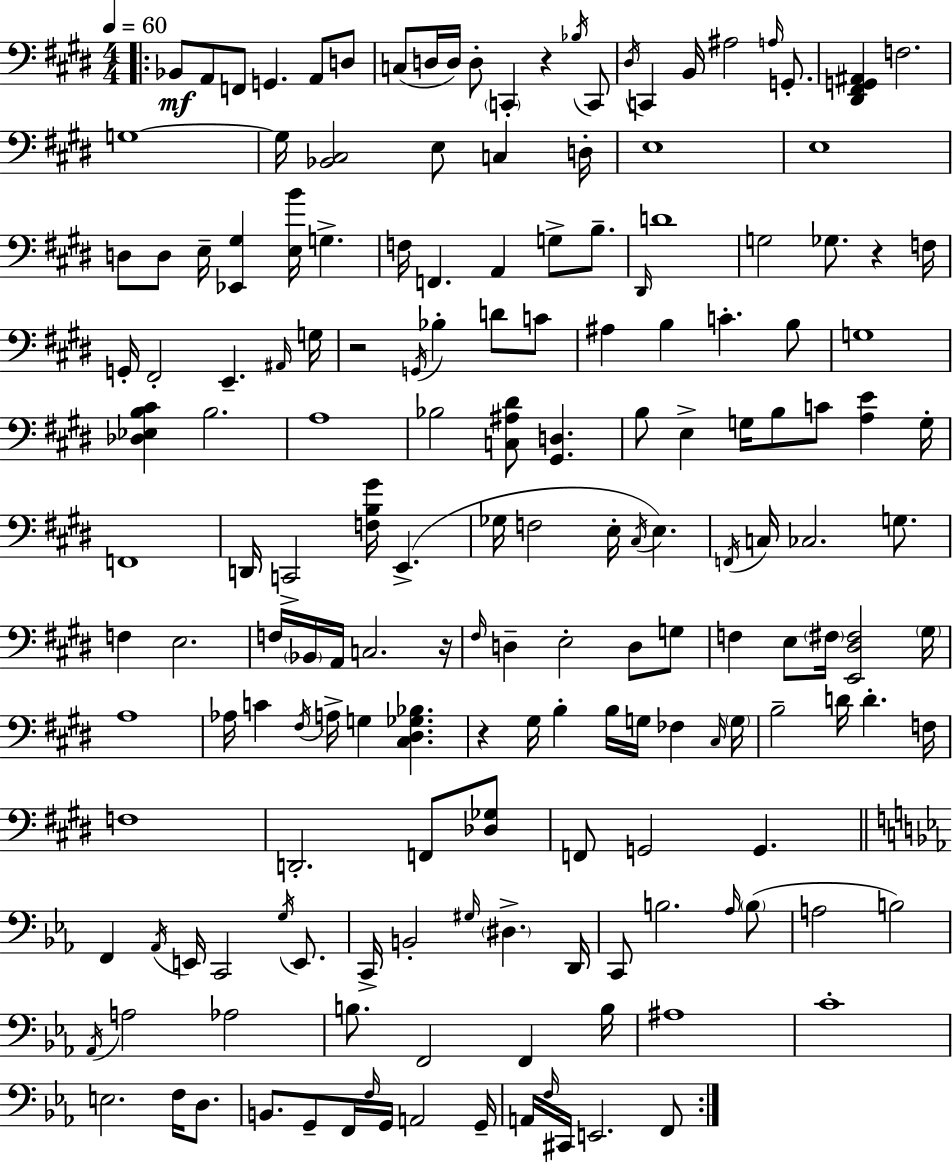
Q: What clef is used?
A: bass